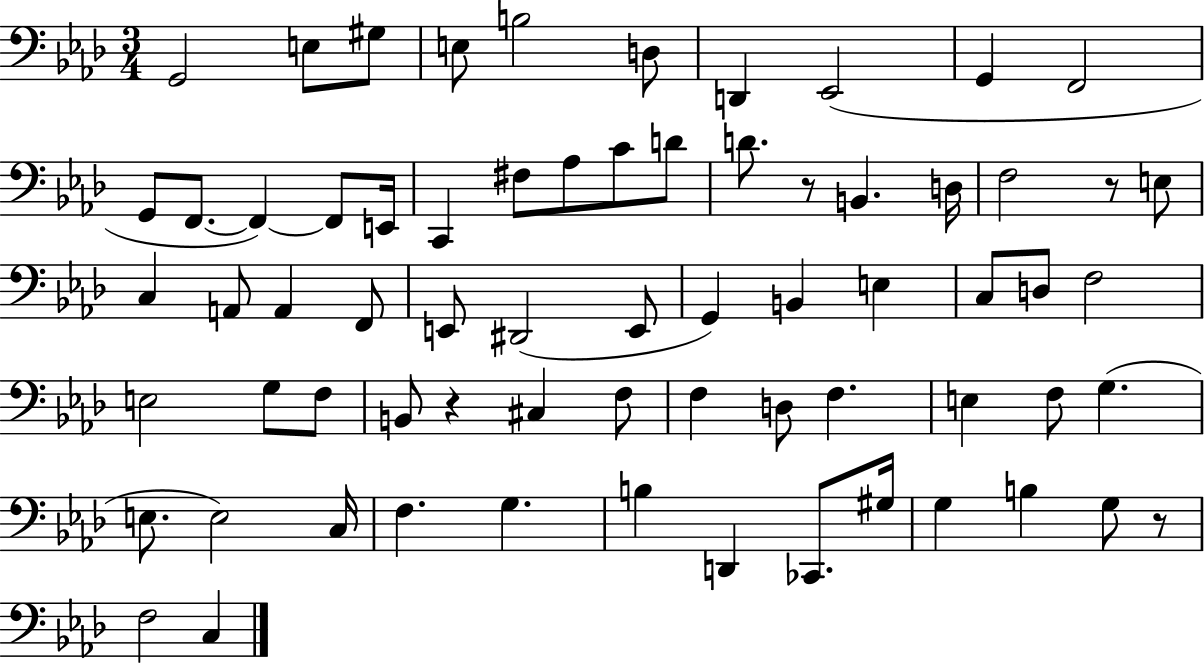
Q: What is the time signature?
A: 3/4